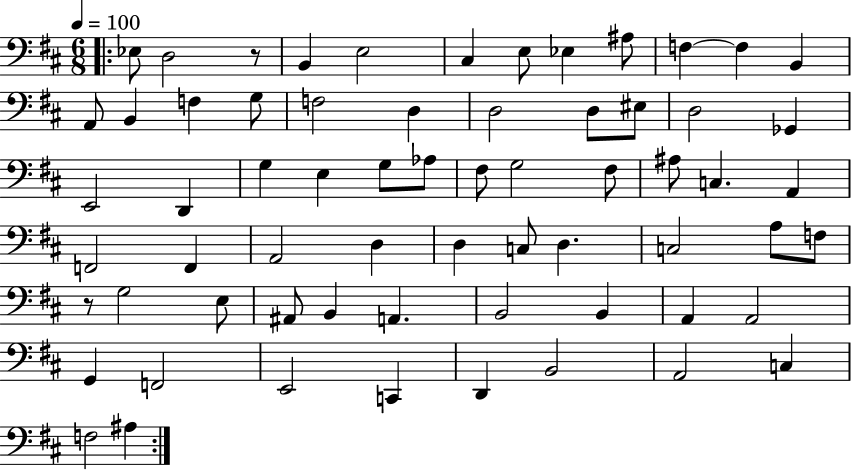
X:1
T:
M:6/8
L:1/8
Q:1/4=100
K:D clef=bass
|: _E, D,4 z | B,,2 E,4 | C,2 E, _E,2 ^A, | =F,2- =F,2 B,,2 |
A,, B,,2 =F,2 G, | =F,4 D,2 | D,4 D, ^E, | D,4 _G,,2 |
E,,4 D,,2 | G,2 E,2 G, _A, | F, G,4 F, | ^A, =C,3 =A,,2 |
=F,,4 =F,,2 | A,,4 D,2 | D,2 =C, D,3 | =C,4 A, =F, |
z G,4 E, | ^A,, B,,2 =A,,3 | B,,4 B,,2 | A,,2 A,,4 |
G,,2 =F,,4 | E,,4 =C,,2 | D,,2 B,,4 | A,,4 =C,2 |
=F,4 ^A,2 :|